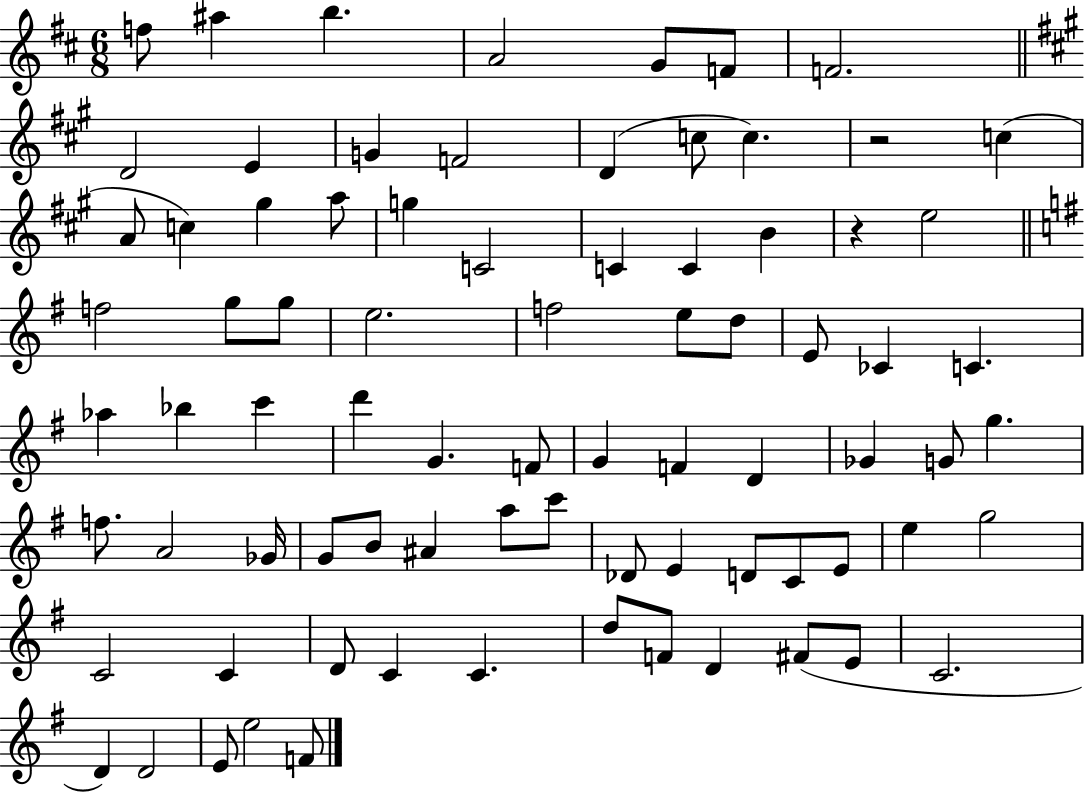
X:1
T:
M:6/8
L:1/8
K:D
=f ^a2 b3 | A4 G =F | =F6 ||
K:A
D4 E2 | =G2 =F4 | (D2 =c =c3) | z4 (=c2 |
A =c2) g2 a | =g2 =C4 | =C2 =C2 B2 | z2 e4 ||
K:G
=f4 g g | e6 | =f4 e d | E _C2 =C3 |
_a2 _b2 c'2 | d'2 G3 =F | G2 =F2 D2 | _G2 =G =g3 |
=f3/2 A4 _G/2 | G B ^A2 =a c' | _D E2 =D C E | e2 g4 |
C4 C2 | D C2 C3 | d =F D2 (^F E | C6 |
D2) D4 | E e4 =F |]